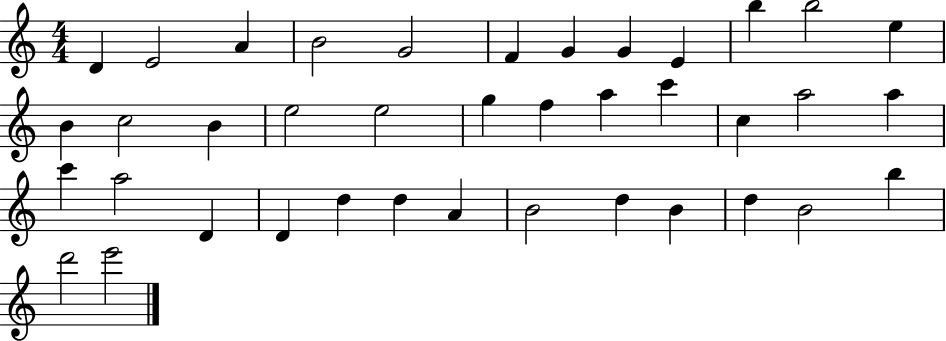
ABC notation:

X:1
T:
M:4/4
L:1/8
K:C
D2 E4 A2 | B4 G4 | F2 G2 G2 E2 | b2 b4 e2 |
B2 c4 B2 | e4 e4 | g2 f2 a2 c'2 | c2 a4 a2 |
c'2 a4 D2 | D2 d2 d2 A2 | B4 d2 B2 | d2 B4 b2 |
d'4 e'4 |]